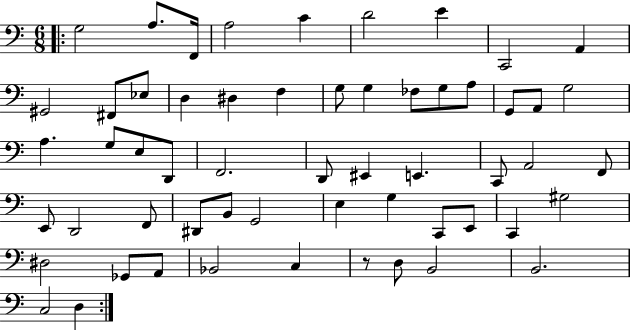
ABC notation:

X:1
T:
M:6/8
L:1/8
K:C clef=bass
|: G,4 A,3/2 F,,/2 | A,4 C2 | D4 E2 | C,,4 A,,2 |
^G,,4 ^F,, _E, | D,2 ^D,2 F,2 | G, G,2 _F, G, A, | G,, A,, G,4 |
A,3 G, E, D,, | F,,6 | D,, ^E,,2 =E,,3 | C,, A,,4 F,, |
E,, D,,4 F,, | ^D,, B,, G,,4 | E,2 G,2 C,, E,, | C,,2 ^G,4 |
^D,4 _G,, A,, | _B,,4 C,2 | z D, B,,4 | B,,6 |
C,4 D,2 :|